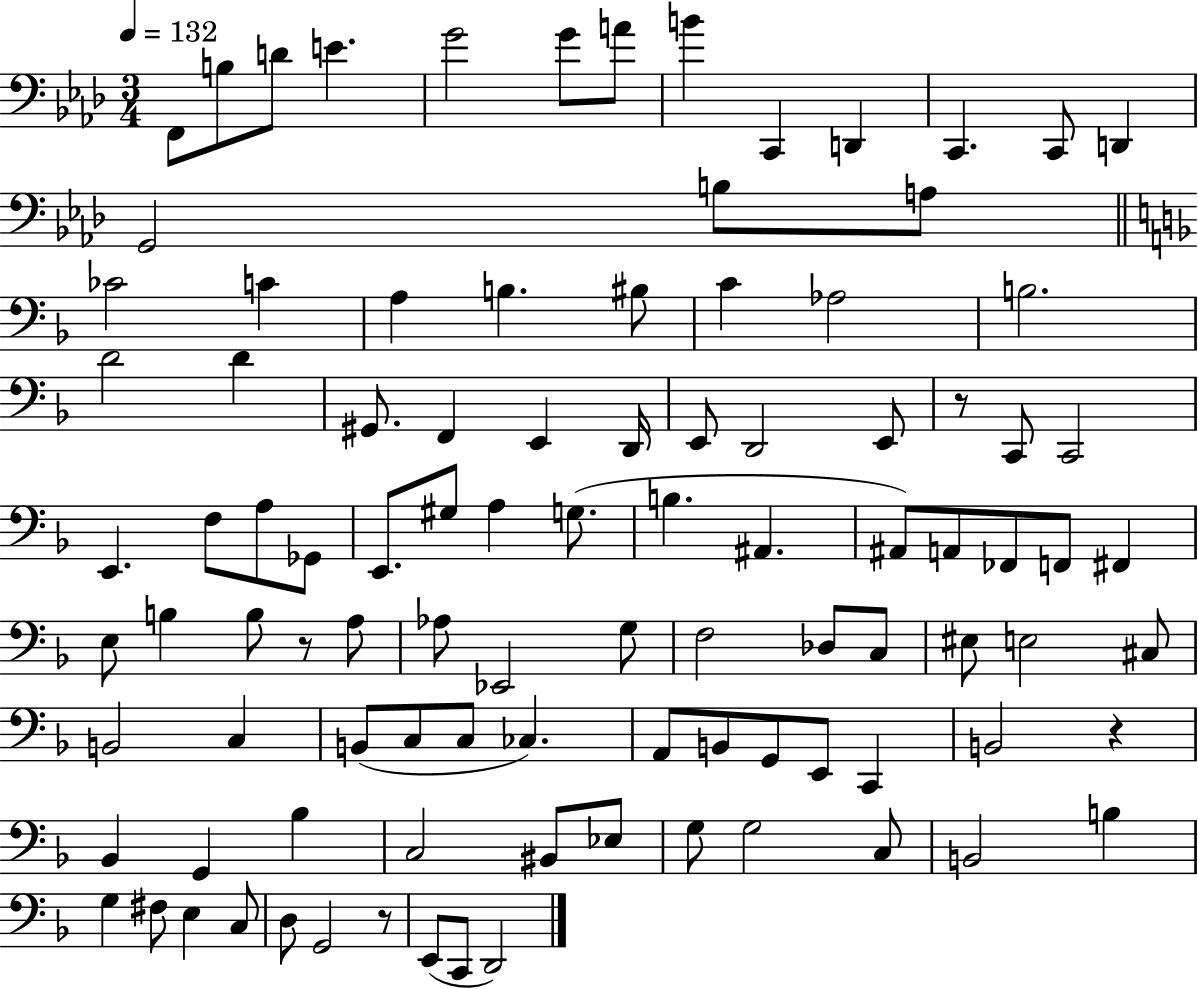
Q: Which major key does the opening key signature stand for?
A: Ab major